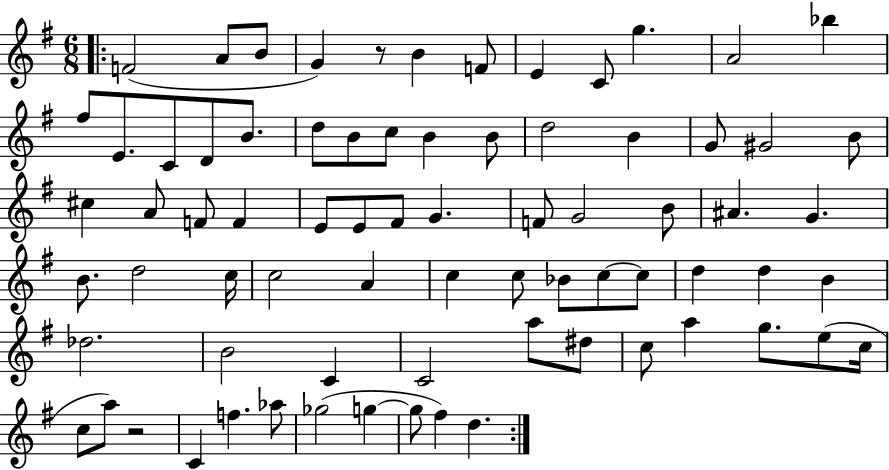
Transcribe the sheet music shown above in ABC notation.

X:1
T:
M:6/8
L:1/8
K:G
|: (=F4 A B | G2) z B2 =F | E2 C g3 | A4 _b2 |
f E3/2 C D B3/2 | d B c B2 B | d4 B2 | G ^G4 B |
^c2 A =F =F2 | E E F G3 | =F G4 B | ^A3 G3 |
B3/2 d4 c/2 | c4 A2 | c2 c _B c- c | d2 d2 B2 |
_d6 | B4 C2 | C4 a ^d | c a2 g3/2 (e c/2 |
c a) z4 | C2 =f3 _a | (_g4 =g2- | g f2) d3 :|